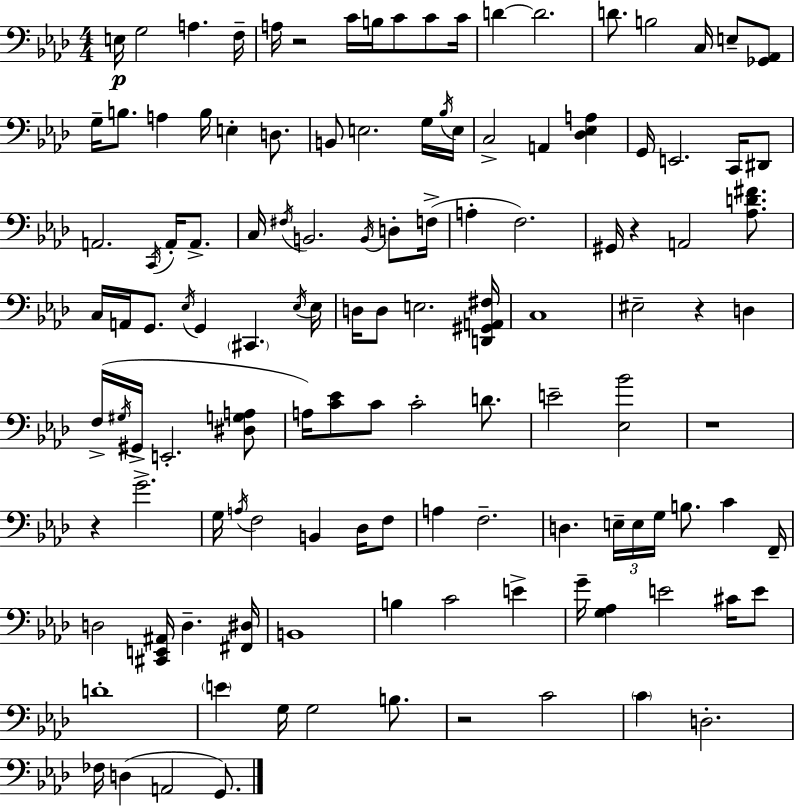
{
  \clef bass
  \numericTimeSignature
  \time 4/4
  \key aes \major
  e16\p g2 a4. f16-- | a16 r2 c'16 b16 c'8 c'8 c'16 | d'4~ d'2. | d'8. b2 c16 e8-- <ges, aes,>8 | \break g16-- b8. a4 b16 e4-. d8. | b,8 e2. g16 \acciaccatura { bes16 } e16 | c2-> a,4 <des ees a>4 | g,16 e,2. c,16 dis,8 | \break a,2. \acciaccatura { c,16 } a,16-. a,8.-> | c16 \acciaccatura { fis16 } b,2. \acciaccatura { b,16 } d8-. f16->( | a4-. f2.) | gis,16 r4 a,2 <aes d' fis'>8. | \break c16 a,16 g,8. \acciaccatura { ees16 } g,4 \parenthesize cis,4. \acciaccatura { ees16 } ees16 | d16 d8 e2. <d, gis, a, fis>16 | c1 | eis2-- r4 d4 | \break f16->( \acciaccatura { gis16 } gis,16-> e,2.-. <dis g a>8 | a16) <c' ees'>8 c'8 c'2-. d'8. | e'2-- <ees bes'>2 | r1 | \break r4 g'2.-> | g16 \acciaccatura { a16 } f2 b,4 des16 f8 | a4 f2.-- | d4. \tuplet 3/2 { e16-- e16 g16 } b8. c'4 f,16-- | \break d2 <cis, e, ais,>16 d4.-- <fis, dis>16 | b,1 | b4 c'2 e'4-> | g'16-- <g aes>4 e'2 cis'16 e'8 | \break d'1-. | \parenthesize e'4 g16 g2 b8. | r2 c'2 | \parenthesize c'4 d2.-. | \break fes16 d4( a,2 g,8.) | \bar "|."
}